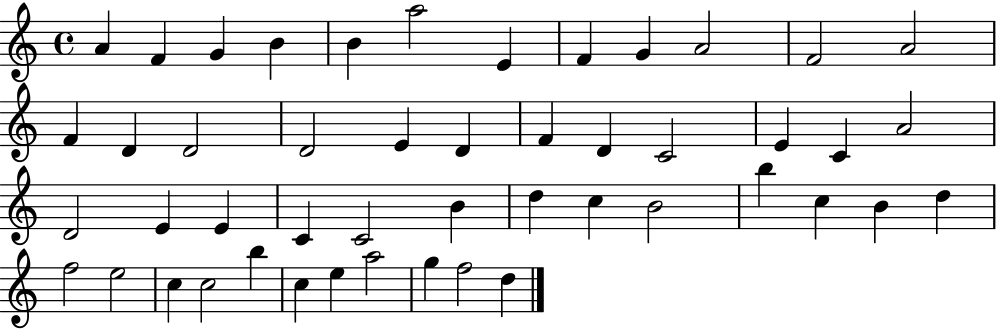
{
  \clef treble
  \time 4/4
  \defaultTimeSignature
  \key c \major
  a'4 f'4 g'4 b'4 | b'4 a''2 e'4 | f'4 g'4 a'2 | f'2 a'2 | \break f'4 d'4 d'2 | d'2 e'4 d'4 | f'4 d'4 c'2 | e'4 c'4 a'2 | \break d'2 e'4 e'4 | c'4 c'2 b'4 | d''4 c''4 b'2 | b''4 c''4 b'4 d''4 | \break f''2 e''2 | c''4 c''2 b''4 | c''4 e''4 a''2 | g''4 f''2 d''4 | \break \bar "|."
}